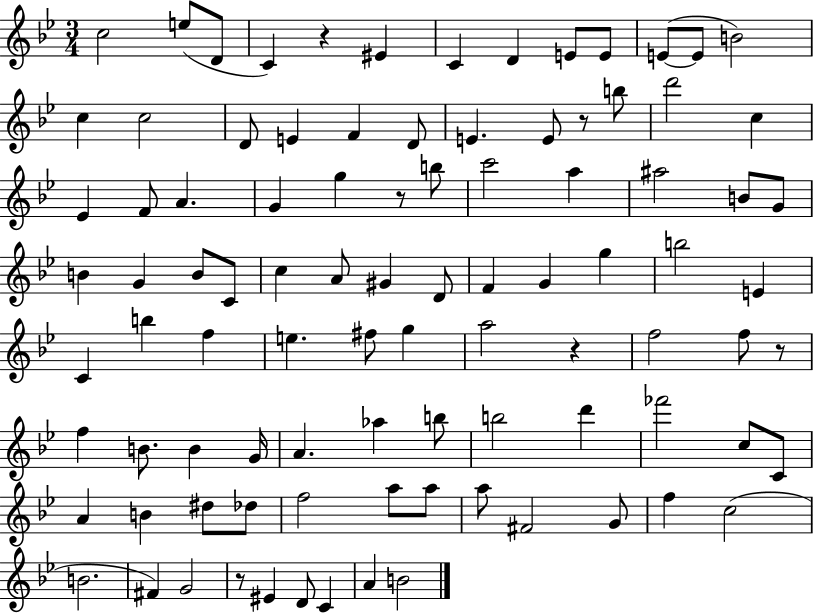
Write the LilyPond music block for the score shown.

{
  \clef treble
  \numericTimeSignature
  \time 3/4
  \key bes \major
  c''2 e''8( d'8 | c'4) r4 eis'4 | c'4 d'4 e'8 e'8 | e'8~( e'8 b'2) | \break c''4 c''2 | d'8 e'4 f'4 d'8 | e'4. e'8 r8 b''8 | d'''2 c''4 | \break ees'4 f'8 a'4. | g'4 g''4 r8 b''8 | c'''2 a''4 | ais''2 b'8 g'8 | \break b'4 g'4 b'8 c'8 | c''4 a'8 gis'4 d'8 | f'4 g'4 g''4 | b''2 e'4 | \break c'4 b''4 f''4 | e''4. fis''8 g''4 | a''2 r4 | f''2 f''8 r8 | \break f''4 b'8. b'4 g'16 | a'4. aes''4 b''8 | b''2 d'''4 | fes'''2 c''8 c'8 | \break a'4 b'4 dis''8 des''8 | f''2 a''8 a''8 | a''8 fis'2 g'8 | f''4 c''2( | \break b'2. | fis'4) g'2 | r8 eis'4 d'8 c'4 | a'4 b'2 | \break \bar "|."
}